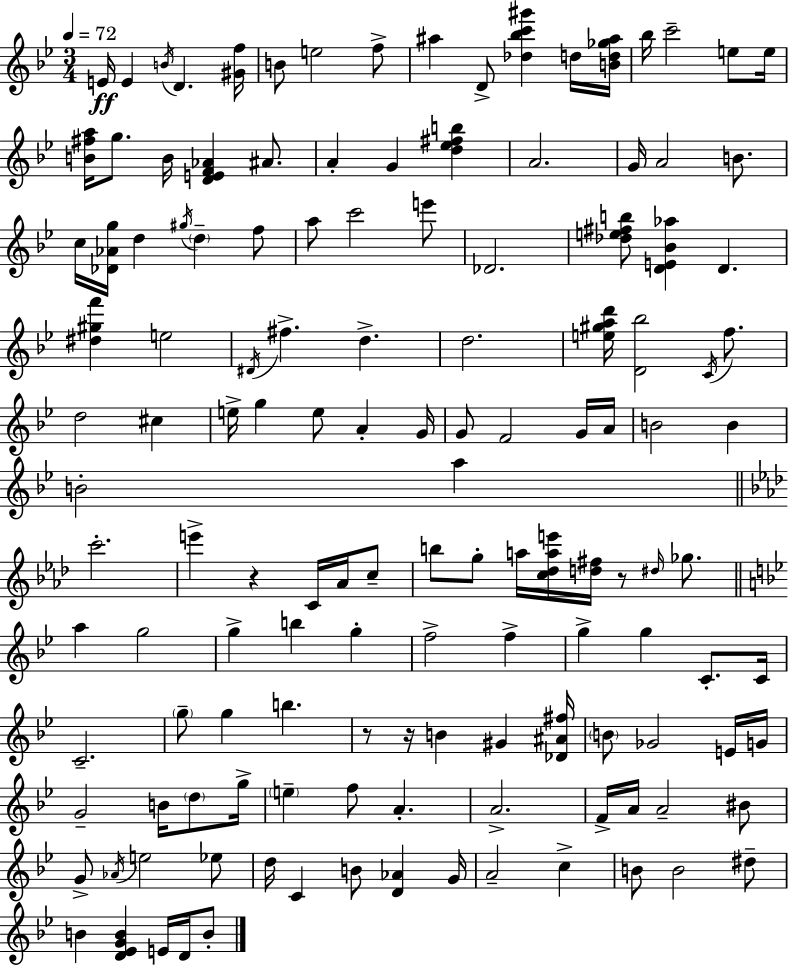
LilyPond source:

{
  \clef treble
  \numericTimeSignature
  \time 3/4
  \key bes \major
  \tempo 4 = 72
  e'16\ff e'4 \acciaccatura { b'16 } d'4. <gis' f''>16 | b'8 e''2 f''8-> | ais''4 d'8-> <des'' bes'' c''' gis'''>4 d''16 <b' d'' ges'' ais''>16 | bes''16 c'''2-- e''8 e''16 | \break <b' fis'' a''>16 g''8. b'16 <d' e' f' aes'>4 ais'8. | a'4-. g'4 <d'' ees'' fis'' b''>4 | a'2. | g'16 a'2 b'8. | \break c''16 <des' aes' g''>16 d''4 \acciaccatura { gis''16 } \parenthesize d''4-- f''8 | a''8 c'''2 e'''8 | des'2. | <des'' e'' fis'' b''>8 <d' e' bes' aes''>4 d'4. | \break <dis'' gis'' f'''>4 e''2 | \acciaccatura { dis'16 } fis''4.-> d''4.-> | d''2. | <e'' gis'' a'' d'''>16 <d' bes''>2 \acciaccatura { c'16 } f''8. | \break d''2 cis''4 | e''16-> g''4 e''8 a'4-. g'16 | g'8 f'2 g'16 a'16 | b'2 b'4 | \break b'2-. a''4 | \bar "||" \break \key aes \major c'''2.-. | e'''4-> r4 c'16 aes'16 c''8-- | b''8 g''8-. a''16 <c'' des'' a'' e'''>16 <d'' fis''>16 r8 \grace { dis''16 } ges''8. | \bar "||" \break \key bes \major a''4 g''2 | g''4-> b''4 g''4-. | f''2-> f''4-> | g''4-> g''4 c'8.-. c'16 | \break c'2.-- | \parenthesize g''8-- g''4 b''4. | r8 r16 b'4 gis'4 <des' ais' fis''>16 | \parenthesize b'8 ges'2 e'16 g'16 | \break g'2-- b'16 \parenthesize d''8 g''16-> | \parenthesize e''4-- f''8 a'4.-. | a'2.-> | f'16-> a'16 a'2-- bis'8 | \break g'8-> \acciaccatura { aes'16 } e''2 ees''8 | d''16 c'4 b'8 <d' aes'>4 g'16 | a'2-- c''4-> | b'8 b'2 dis''8-- | \break b'4 <d' ees' g' b'>4 e'16 d'16 b'8-. | \bar "|."
}